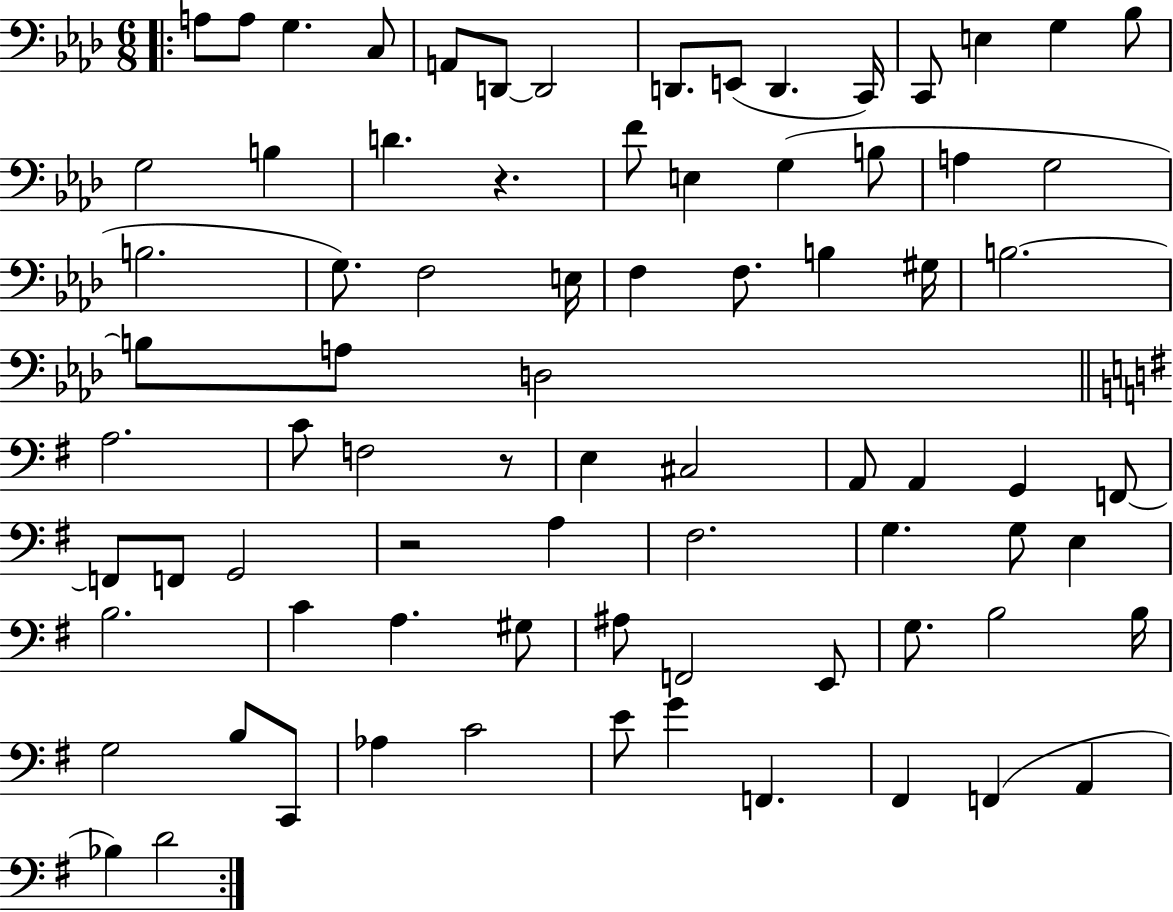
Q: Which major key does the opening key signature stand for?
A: Ab major